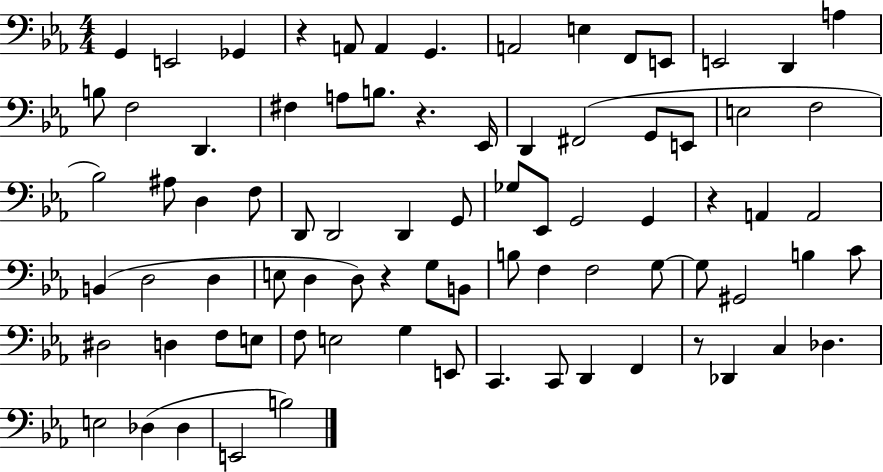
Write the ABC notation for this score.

X:1
T:
M:4/4
L:1/8
K:Eb clef=bass
G,,2 =E,,4 _G,,2 | z2 =A,, =A,,2 G,,3 | =A,,4 =E,2 F,, =E,, | =E,,4 D,,2 =A,2 |
=B, F,4 D,,3 | ^F,2 =A, =B,3/2 z3 E,,/2 | D,,2 (^F,,4 G,, =E,, | =E,4 F,4 |
B,4) ^A, D,2 F, | D,, D,,4 D,,2 G,, | _G, E,, =G,,4 =G,,2 | z2 =A,,2 =A,,4 |
(=B,,2 D,4 D,2 | =E, D,2 D,) z2 G, =B,, | =B, F,2 F,4 G,- | G, ^G,,4 =B,2 C |
^D,4 =D,2 F, =E, | F, =E,4 G,2 =E,, | C,,3 C,, D,,2 F,,2 | z _D,,2 C,2 _D,3 |
=E,4 (_D,2 _D,2 | =E,,4 =B,4) |]